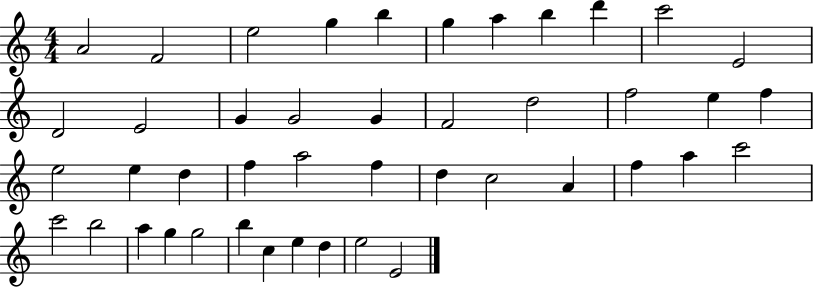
A4/h F4/h E5/h G5/q B5/q G5/q A5/q B5/q D6/q C6/h E4/h D4/h E4/h G4/q G4/h G4/q F4/h D5/h F5/h E5/q F5/q E5/h E5/q D5/q F5/q A5/h F5/q D5/q C5/h A4/q F5/q A5/q C6/h C6/h B5/h A5/q G5/q G5/h B5/q C5/q E5/q D5/q E5/h E4/h